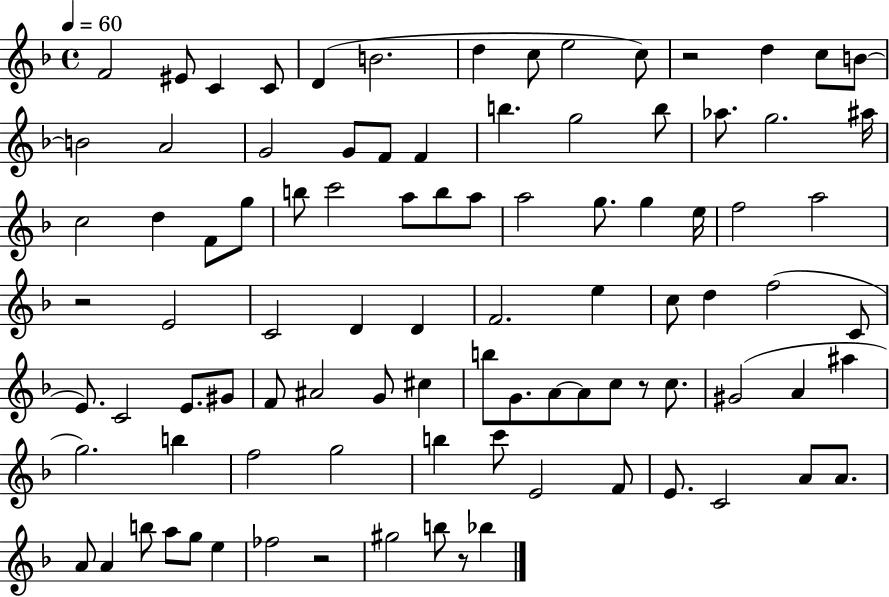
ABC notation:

X:1
T:
M:C
L:1/8
Q:1/4=60
K:F
F4 ^E C2 C | (D2 =B6 | d2 c e4 c) | z4 d2 c =B- |
=B4 A4 | G4 G F F2 | =b3 g4 =b | _a3/2 g6 ^a/2 |
c4 d2 F g | =b c'4 a =b a | a4 g3/2 g2 e/2 | f4 a4 |
z4 E4 | C4 D2 D2 | F6 e2 | c d2 (f4 C |
E3/2) C4 E3/2 ^G | F ^A4 G ^c2 | =b G3/2 A- A c z c3/2 | (^G4 A2 ^a2 |
g6) =b2 | f4 g4 | =b2 c' E4 F | E3/2 C4 A A3/2 |
A A2 =b a g e2 | _f4 z4 | ^g4 =b z _b2 |]